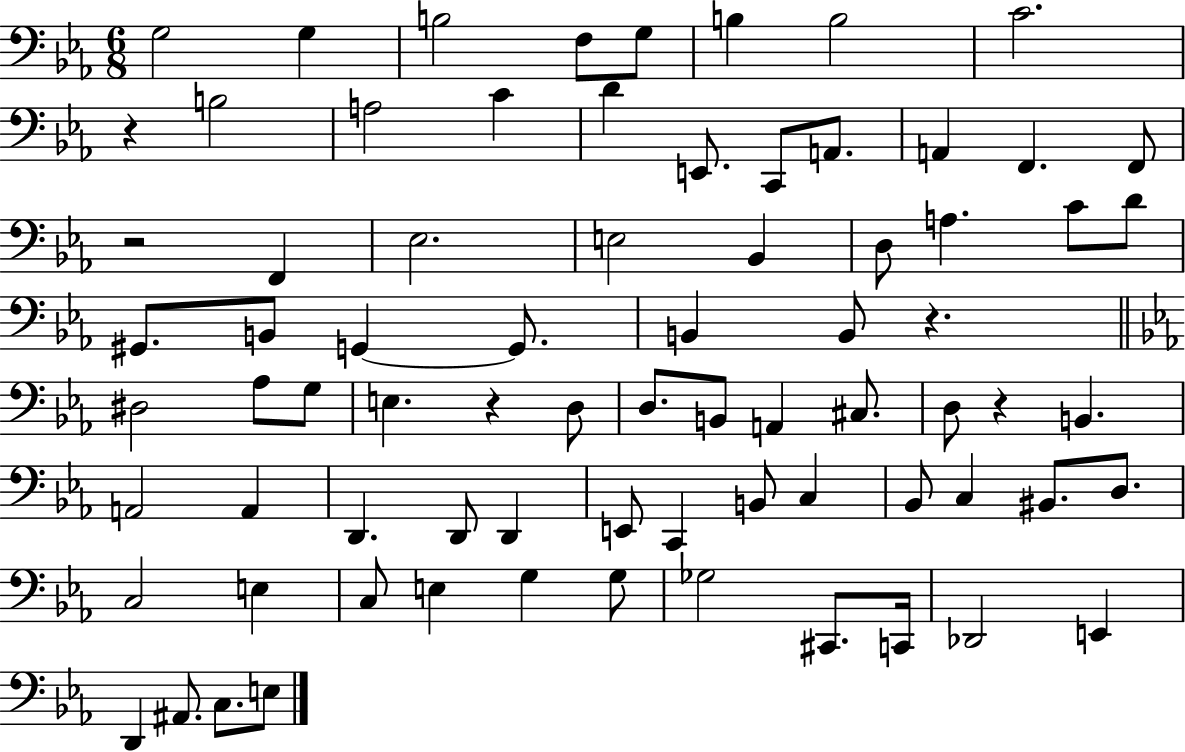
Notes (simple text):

G3/h G3/q B3/h F3/e G3/e B3/q B3/h C4/h. R/q B3/h A3/h C4/q D4/q E2/e. C2/e A2/e. A2/q F2/q. F2/e R/h F2/q Eb3/h. E3/h Bb2/q D3/e A3/q. C4/e D4/e G#2/e. B2/e G2/q G2/e. B2/q B2/e R/q. D#3/h Ab3/e G3/e E3/q. R/q D3/e D3/e. B2/e A2/q C#3/e. D3/e R/q B2/q. A2/h A2/q D2/q. D2/e D2/q E2/e C2/q B2/e C3/q Bb2/e C3/q B#2/e. D3/e. C3/h E3/q C3/e E3/q G3/q G3/e Gb3/h C#2/e. C2/s Db2/h E2/q D2/q A#2/e. C3/e. E3/e